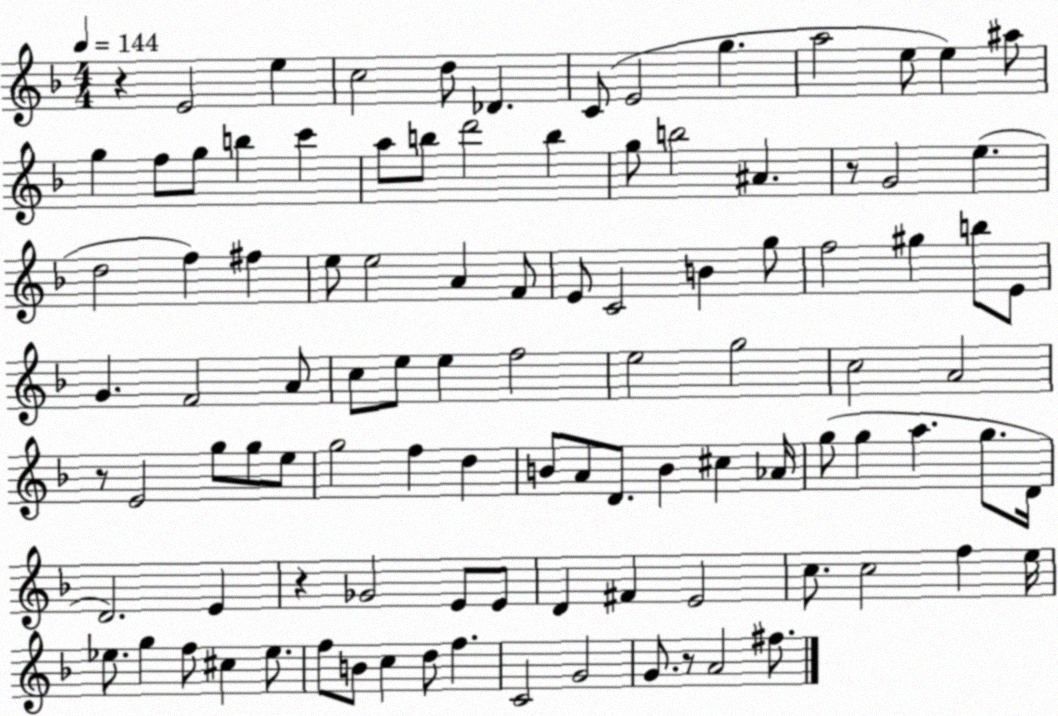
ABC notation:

X:1
T:
M:4/4
L:1/8
Q:1/4=144
K:F
z2 E4 e2 | c4 d _D3 | (C E4 g3 | a4 e e2) ^a |
g2 f g =b2 c'2 | a =b d'4 =b2 | g =b4 ^A3 | z G4 (e3 |
d4 f2) ^f2 | e e4 A2 F | E C4 =B2 g | f4 ^g2 =b E |
G3 F4 A | c e e2 f4 | e4 g4 | c4 A4 |
z E4 g g e | g4 f2 d2 | =B A D3/2 =B2 ^c2 _A/2 | (g g2 a3 g3/2 D/2 |
D6) E2 | z2 _G4 E E | D2 ^F2 E4 | c3/2 c4 f2 e/2 |
_e3/2 g2 f ^c2 _e3/2 | f =B c2 d f3 | C4 G4 | G3/2 z A4 ^f3/2 |]